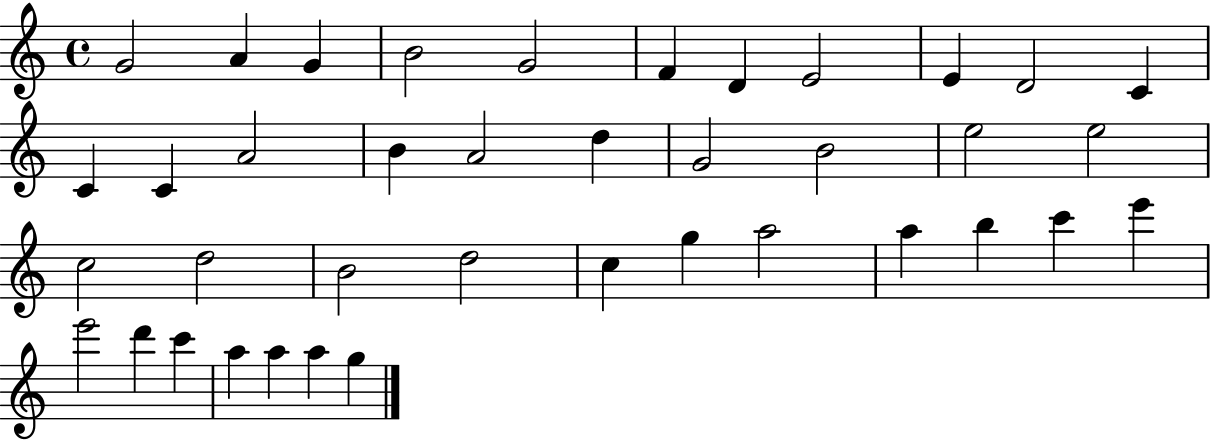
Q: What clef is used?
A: treble